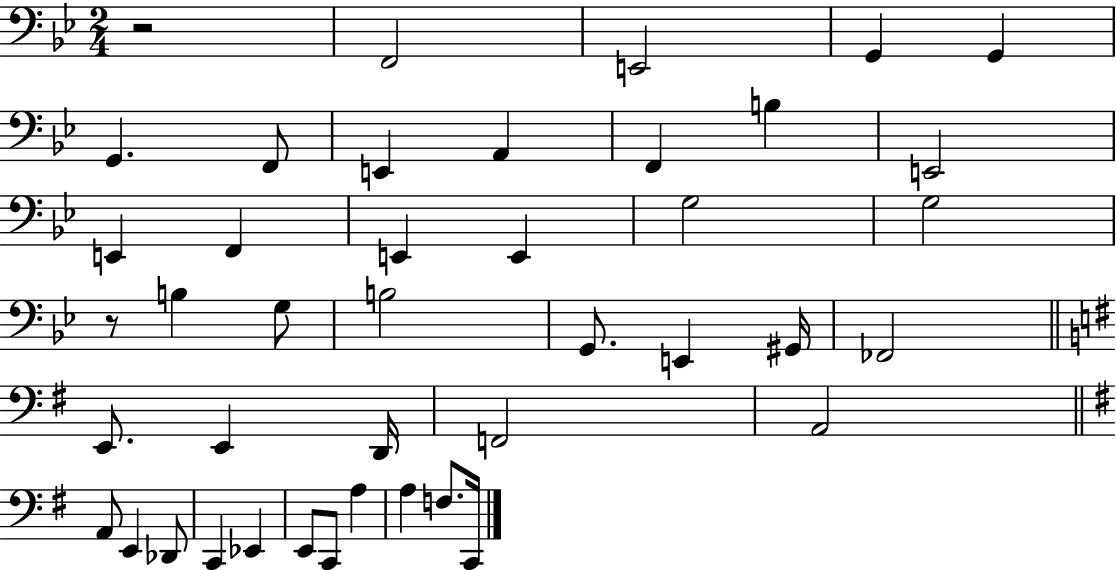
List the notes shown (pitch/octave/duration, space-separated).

R/h F2/h E2/h G2/q G2/q G2/q. F2/e E2/q A2/q F2/q B3/q E2/h E2/q F2/q E2/q E2/q G3/h G3/h R/e B3/q G3/e B3/h G2/e. E2/q G#2/s Fb2/h E2/e. E2/q D2/s F2/h A2/h A2/e E2/q Db2/e C2/q Eb2/q E2/e C2/e A3/q A3/q F3/e. C2/s